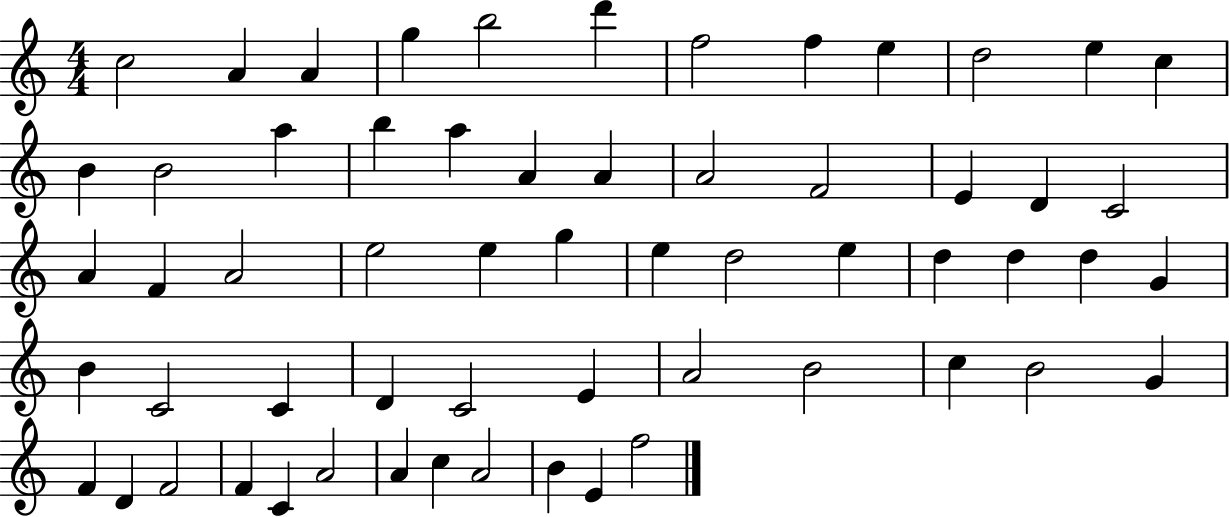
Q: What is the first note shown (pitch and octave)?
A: C5